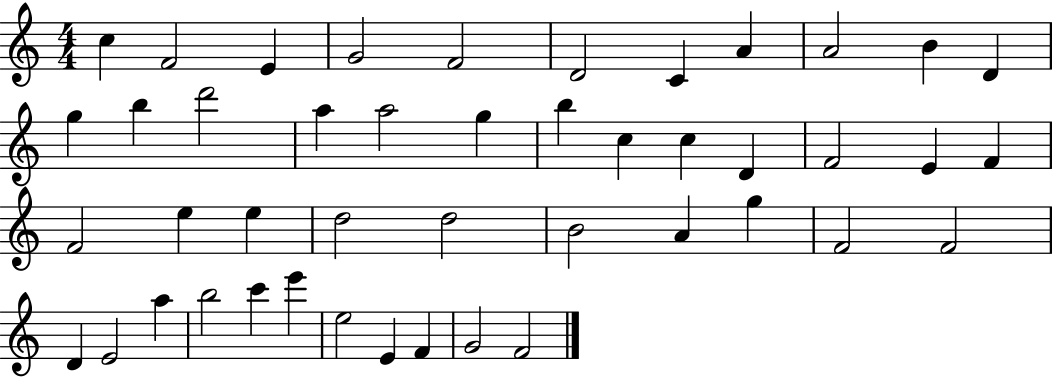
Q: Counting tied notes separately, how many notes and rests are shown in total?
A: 45